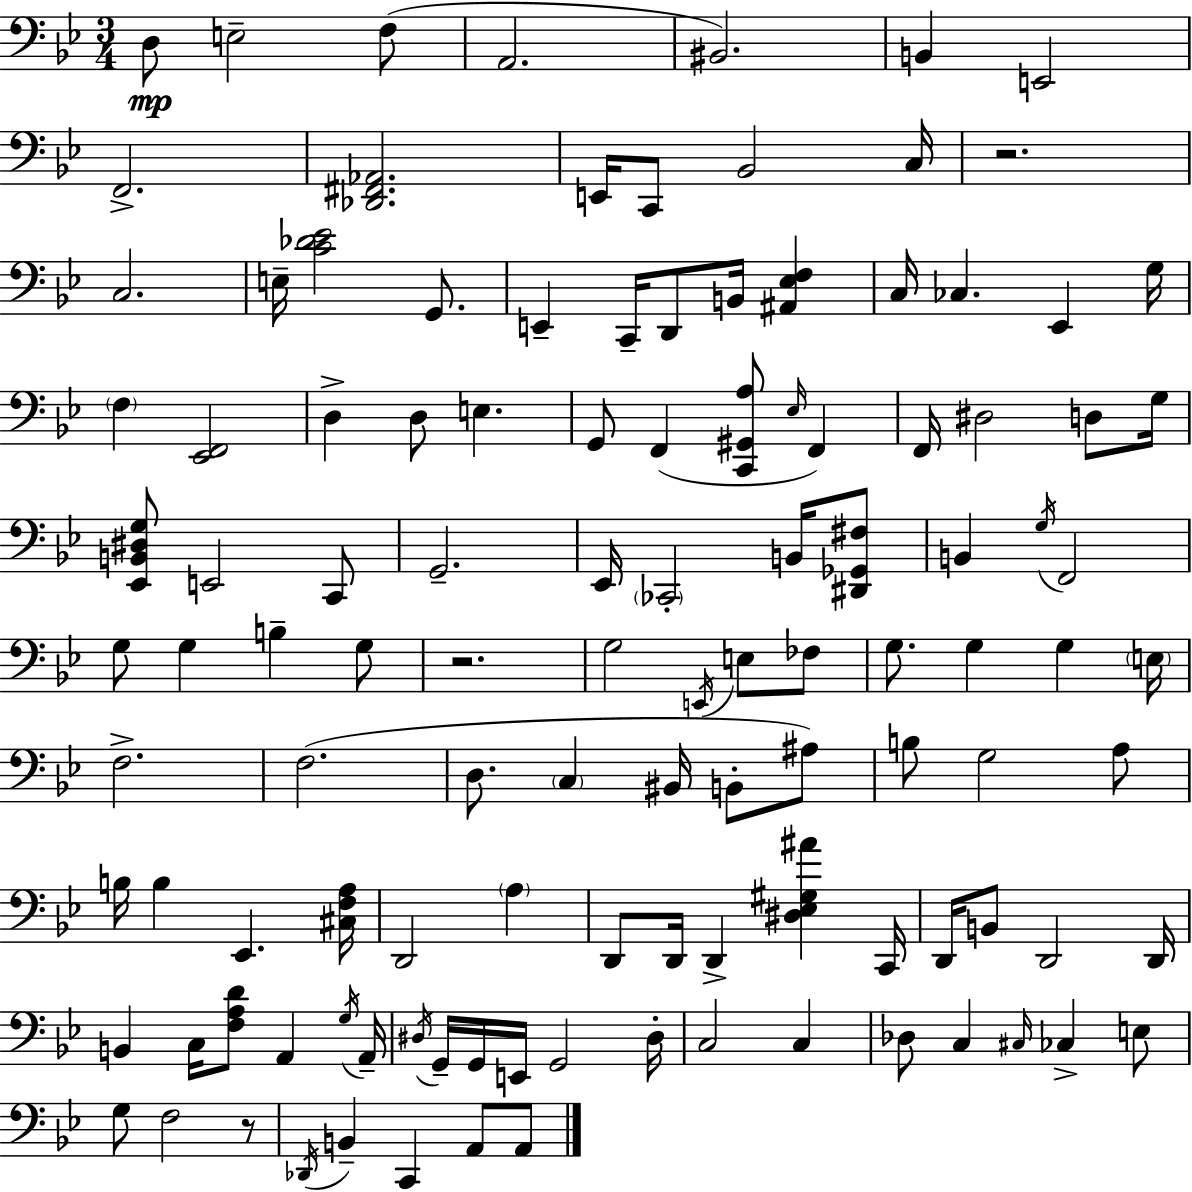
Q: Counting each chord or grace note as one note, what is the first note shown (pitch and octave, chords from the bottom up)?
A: D3